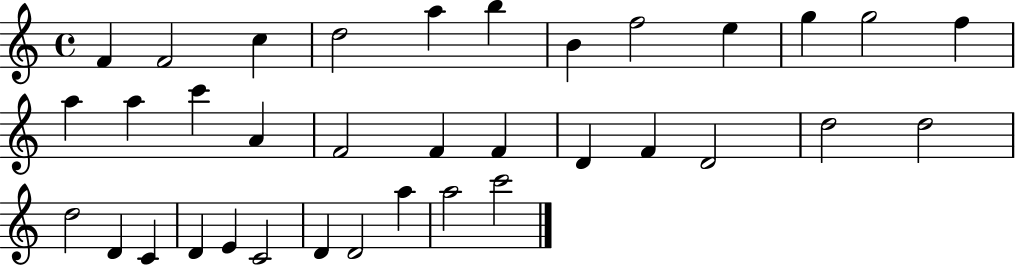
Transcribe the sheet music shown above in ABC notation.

X:1
T:
M:C
L:1/8
K:C
F2 F4 c2 | d4 a2 b2 | B2 f4 e2 | g2 g4 f2 |
a2 a2 c'2 A2 | F4 F2 F2 | D2 F2 D4 | d4 d4 |
d4 D2 C2 | D2 E2 C4 | D2 D4 a2 | a4 c'4 |]